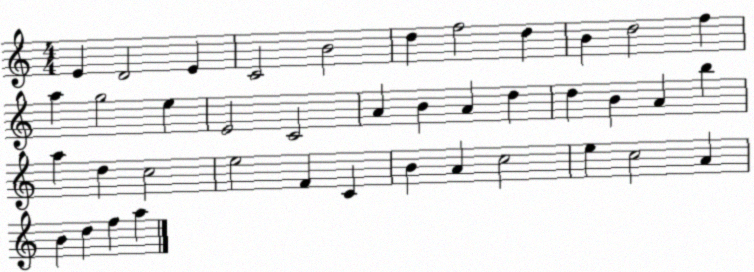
X:1
T:
M:4/4
L:1/8
K:C
E2 D4 E2 | C4 B4 | d2 f4 d2 | B2 d4 f2 |
a2 g4 e2 | E4 C4 | A2 B2 A2 d2 | d2 B2 A2 b2 |
a2 d2 c4 | e4 F2 C2 | B2 A2 c4 | e2 c4 A2 |
B2 d2 f2 a2 |]